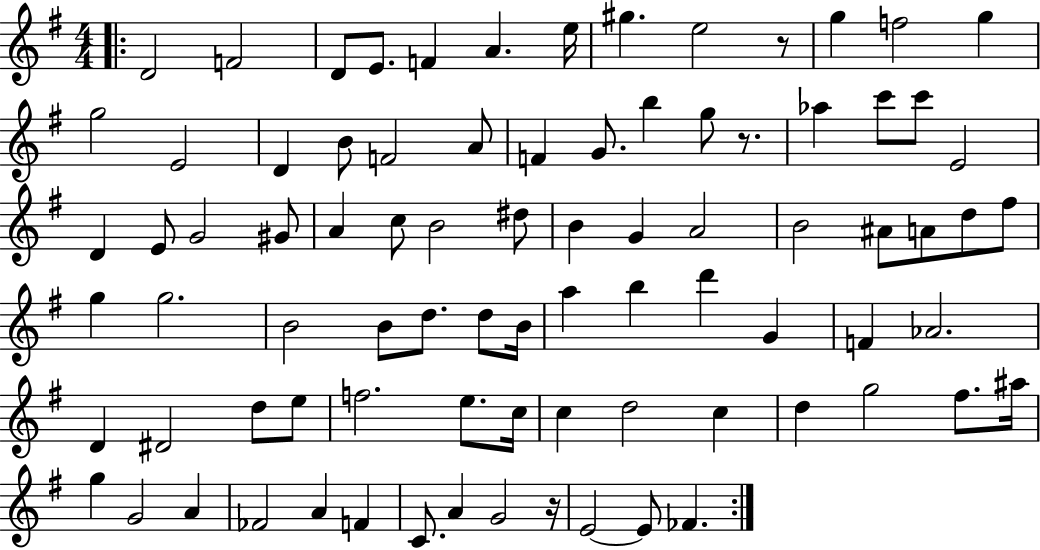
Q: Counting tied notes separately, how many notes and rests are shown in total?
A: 84